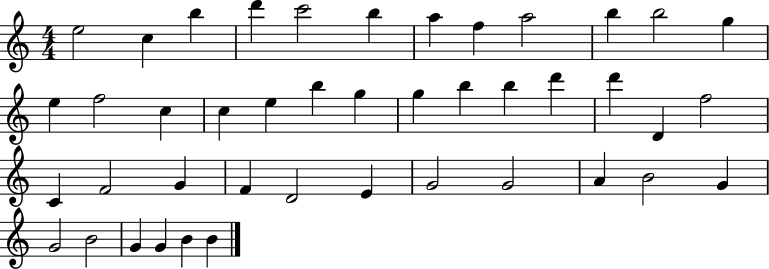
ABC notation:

X:1
T:
M:4/4
L:1/8
K:C
e4 c2 b2 | d'2 c'4 b2 | a2 f2 a4 | b2 b4 g2 |
e2 f4 c2 | c2 e2 b2 g2 | g2 b2 b2 d'2 | d'2 D2 f4 |
C2 F4 G2 | F2 D4 E2 | G4 G4 | A2 B4 G2 |
G4 B4 | G2 G2 B2 B2 |]